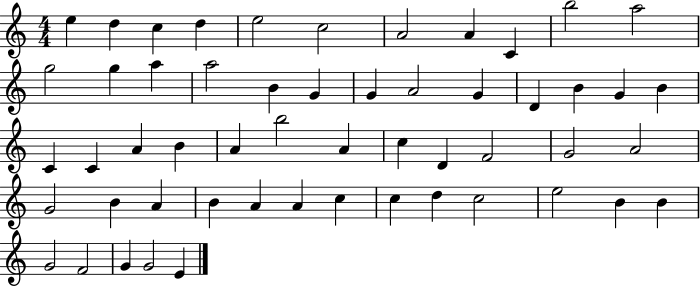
X:1
T:
M:4/4
L:1/8
K:C
e2 d2 c2 d2 | e4 c4 | A4 A2 C2 | b4 a4 |
g4 g2 a2 | a4 B2 G2 | G2 A4 G2 | D2 B2 G2 B2 |
C2 C2 A2 B2 | A2 b4 A2 | c2 D2 F4 | G4 A4 |
G4 B2 A2 | B2 A2 A2 c2 | c2 d2 c4 | e4 B2 B2 |
G4 F4 | G2 G4 E2 |]